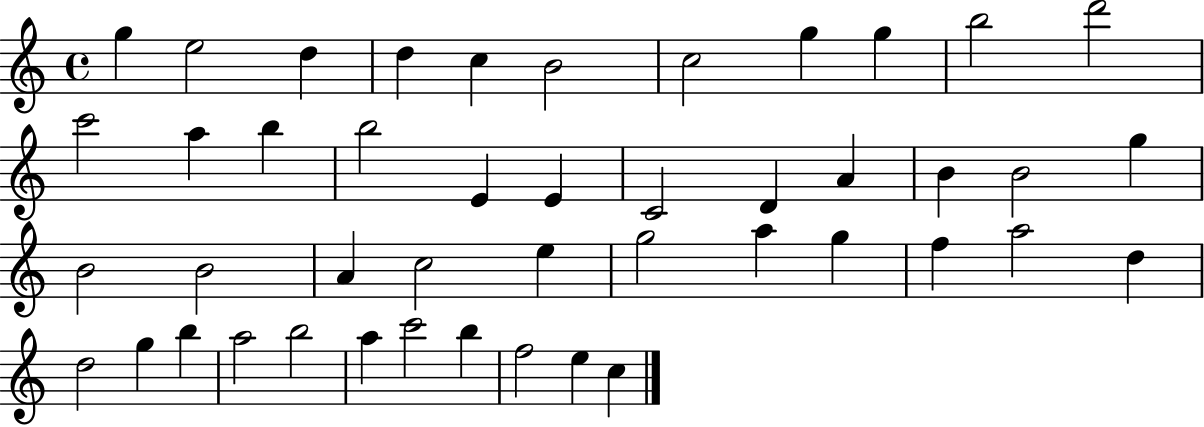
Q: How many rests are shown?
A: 0